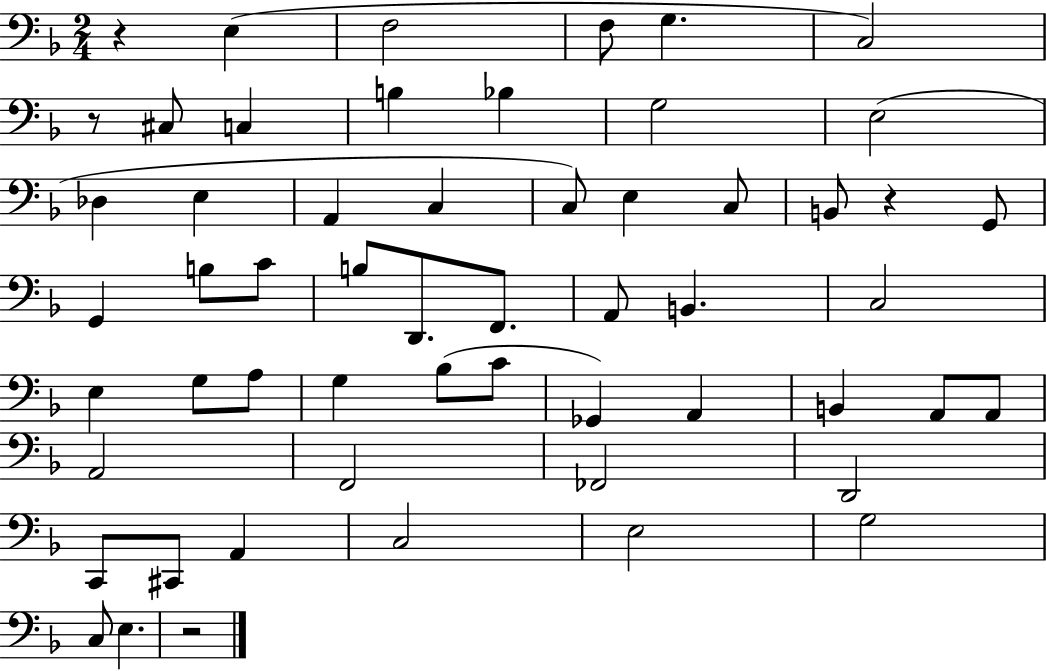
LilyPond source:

{
  \clef bass
  \numericTimeSignature
  \time 2/4
  \key f \major
  r4 e4( | f2 | f8 g4. | c2) | \break r8 cis8 c4 | b4 bes4 | g2 | e2( | \break des4 e4 | a,4 c4 | c8) e4 c8 | b,8 r4 g,8 | \break g,4 b8 c'8 | b8 d,8. f,8. | a,8 b,4. | c2 | \break e4 g8 a8 | g4 bes8( c'8 | ges,4) a,4 | b,4 a,8 a,8 | \break a,2 | f,2 | fes,2 | d,2 | \break c,8 cis,8 a,4 | c2 | e2 | g2 | \break c8 e4. | r2 | \bar "|."
}